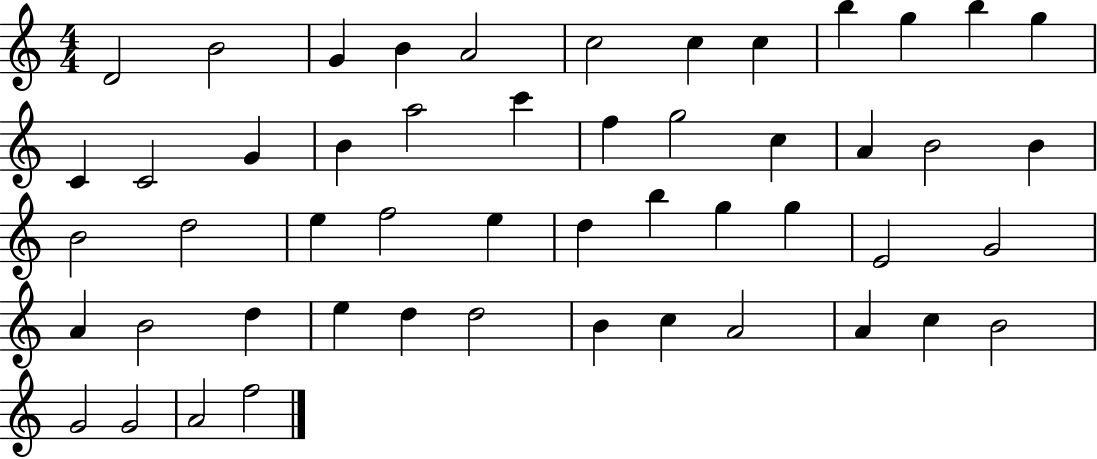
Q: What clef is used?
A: treble